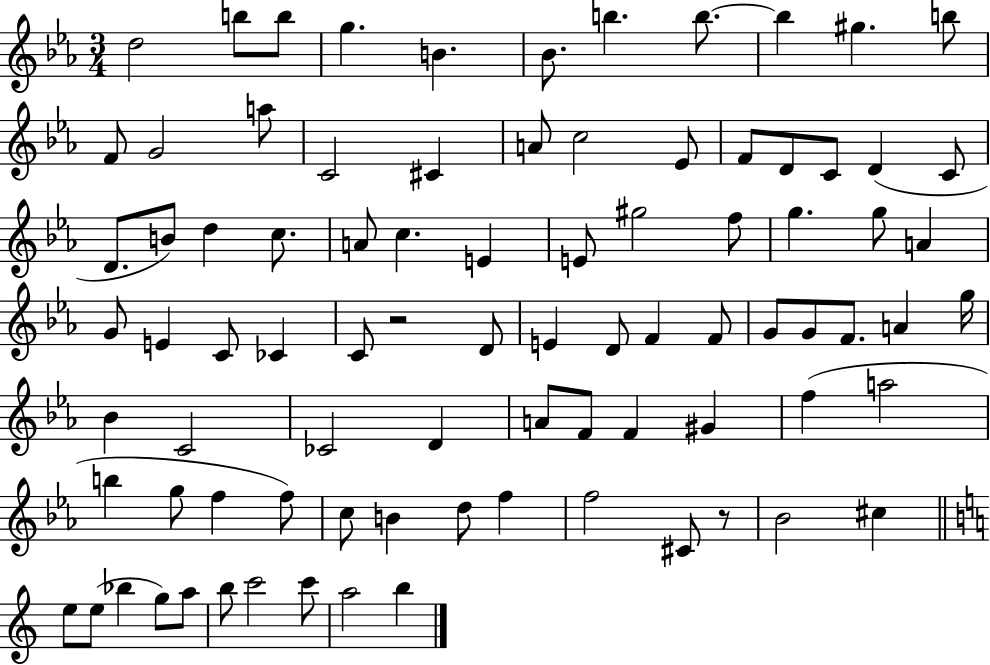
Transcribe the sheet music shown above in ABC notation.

X:1
T:
M:3/4
L:1/8
K:Eb
d4 =b =b | g3 =B3 | B3/2 =b3 =b3/2- | =b2 ^g3 =b |
F G4 =a | C4 ^C2 | =A c4 E | F D C (D2 C |
D3/2 =B) d2 c3/2 | =A c3 =E2 | =E ^g4 f | g3 g =A2 |
G =E2 C _C2 | C z4 D | =E2 D F2 F | G G F3/2 =A2 g/2 |
B2 C4 | _C4 D2 | =A F F2 ^G2 | (f2 =a4 |
=b2 g f2 f) | c =B2 d f2 | f4 ^C z | B4 ^c2 ||
K:Am
e (e _b2 g) a | b c'4 c' | a4 b2 |]